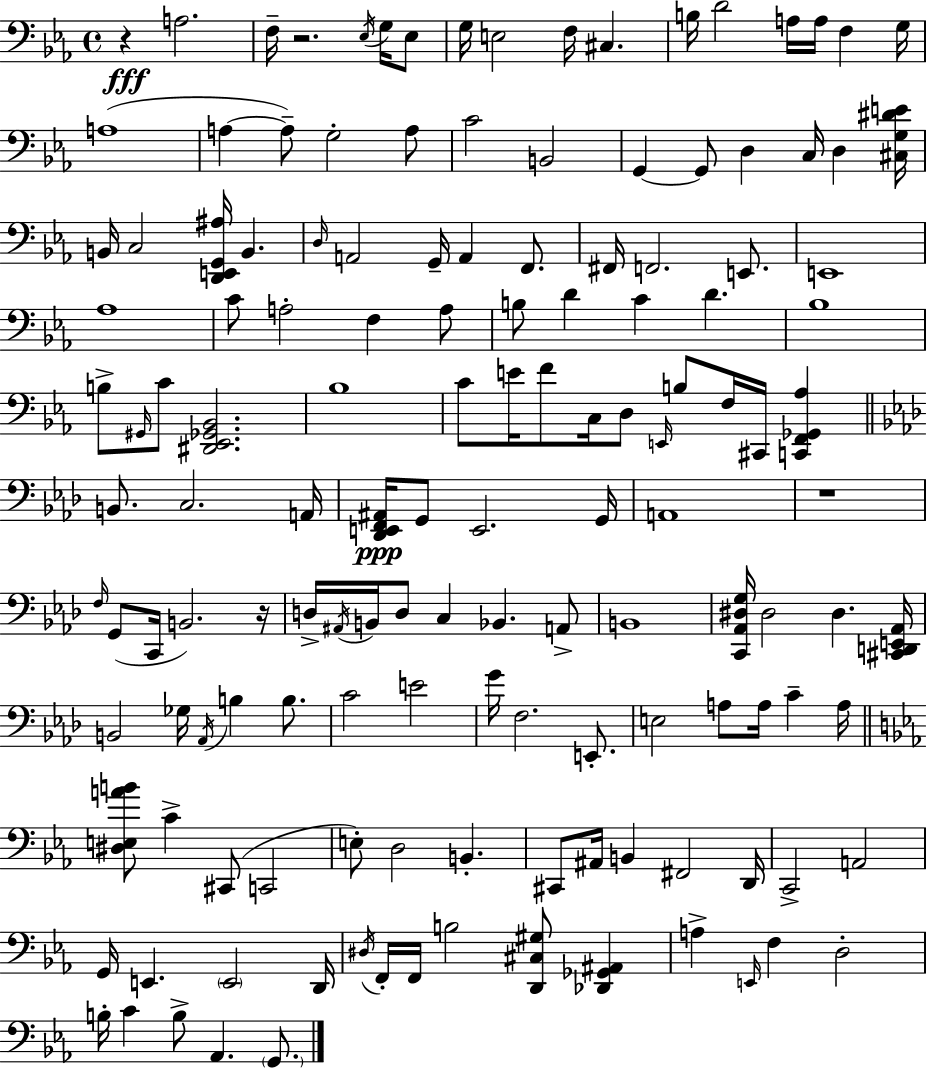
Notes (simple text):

R/q A3/h. F3/s R/h. {Eb3/s} G3/s Eb3/e G3/s E3/h F3/s C#3/q. B3/s D4/h A3/s A3/s F3/q G3/s A3/w A3/q A3/e G3/h A3/e C4/h B2/h G2/q G2/e D3/q C3/s D3/q [C#3,G3,D#4,E4]/s B2/s C3/h [D2,E2,G2,A#3]/s B2/q. {D3/s} A2/h G2/s A2/q F2/e. F#2/s F2/h. E2/e. E2/w Ab3/w C4/e A3/h F3/q A3/e B3/e D4/q C4/q D4/q. Bb3/w B3/e {G#2/s} C4/e [D#2,Eb2,Gb2,Bb2]/h. Bb3/w C4/e E4/s F4/e C3/s D3/e {E2/s} B3/e F3/s C#2/s [C2,F2,Gb2,Ab3]/q B2/e. C3/h. A2/s [Db2,E2,F2,A#2]/s G2/e E2/h. G2/s A2/w R/w {F3/s} G2/e C2/s B2/h. R/s D3/s {A#2/s} B2/s D3/e C3/q Bb2/q. A2/e B2/w [C2,Ab2,D#3,G3]/s D#3/h D#3/q. [C#2,D2,E2,Ab2]/s B2/h Gb3/s {Ab2/s} B3/q B3/e. C4/h E4/h G4/s F3/h. E2/e. E3/h A3/e A3/s C4/q A3/s [D#3,E3,A4,B4]/e C4/q C#2/e C2/h E3/e D3/h B2/q. C#2/e A#2/s B2/q F#2/h D2/s C2/h A2/h G2/s E2/q. E2/h D2/s {D#3/s} F2/s F2/s B3/h [D2,C#3,G#3]/e [Db2,Gb2,A#2]/q A3/q {E2/s} F3/q D3/h B3/s C4/q B3/e Ab2/q. G2/e.